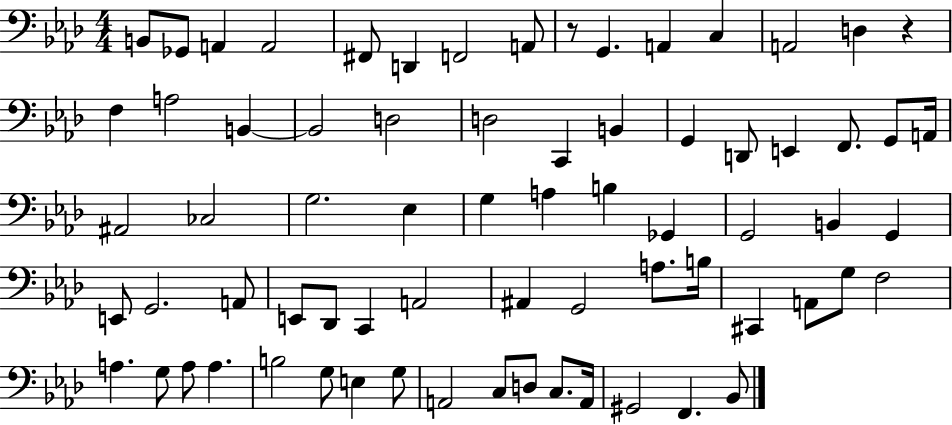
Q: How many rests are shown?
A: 2